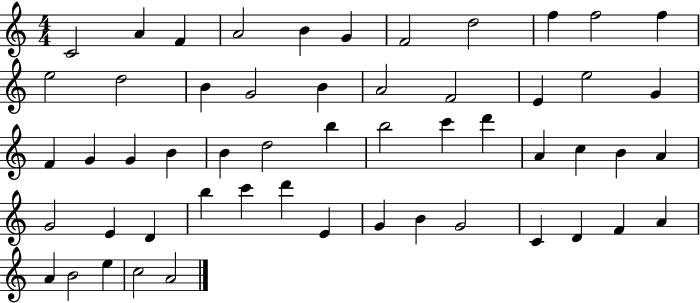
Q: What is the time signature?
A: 4/4